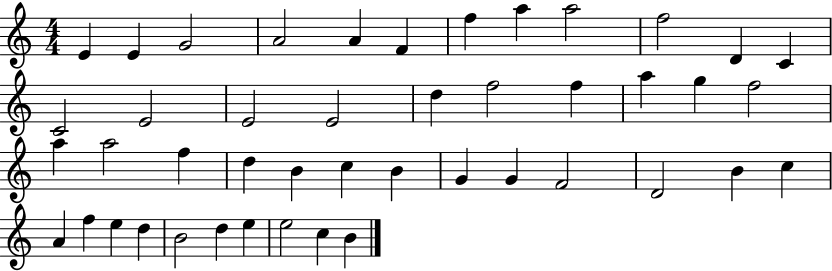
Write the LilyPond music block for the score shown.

{
  \clef treble
  \numericTimeSignature
  \time 4/4
  \key c \major
  e'4 e'4 g'2 | a'2 a'4 f'4 | f''4 a''4 a''2 | f''2 d'4 c'4 | \break c'2 e'2 | e'2 e'2 | d''4 f''2 f''4 | a''4 g''4 f''2 | \break a''4 a''2 f''4 | d''4 b'4 c''4 b'4 | g'4 g'4 f'2 | d'2 b'4 c''4 | \break a'4 f''4 e''4 d''4 | b'2 d''4 e''4 | e''2 c''4 b'4 | \bar "|."
}